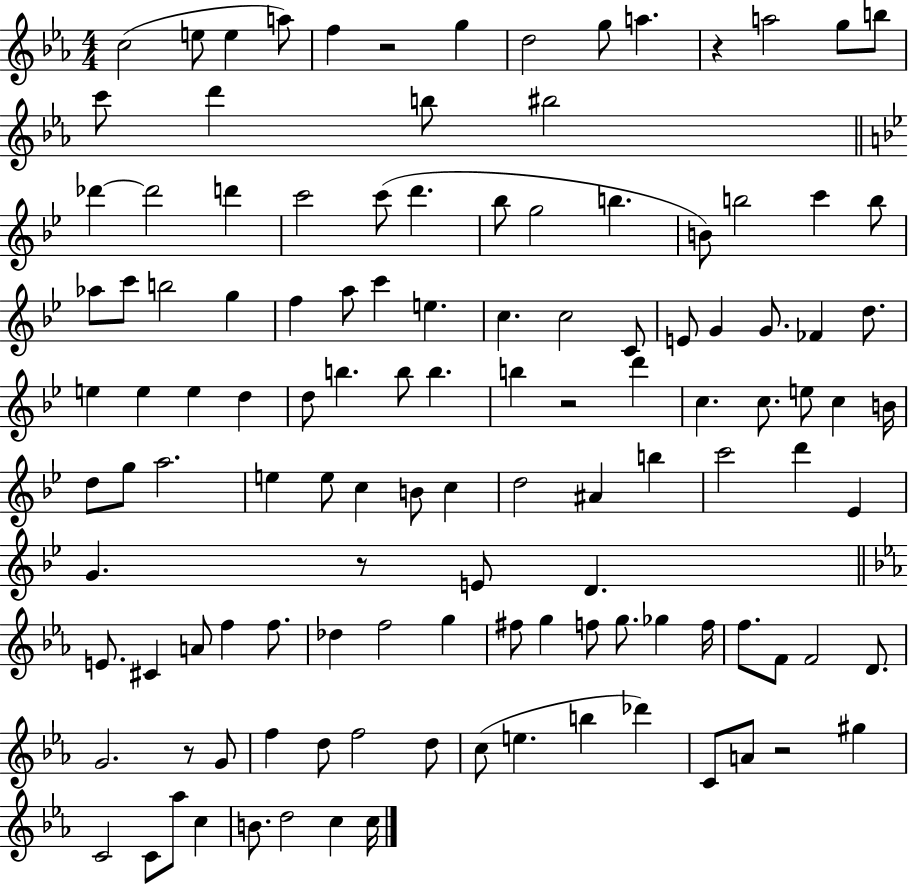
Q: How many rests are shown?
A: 6